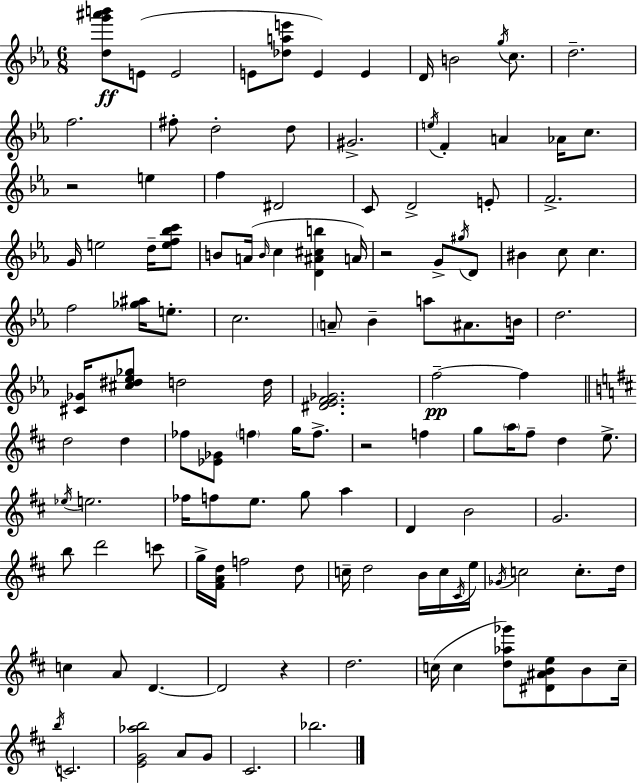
{
  \clef treble
  \numericTimeSignature
  \time 6/8
  \key ees \major
  <d'' g''' ais''' b'''>8\ff e'8( e'2 | e'8 <des'' a'' e'''>8 e'4) e'4 | d'16 b'2 \acciaccatura { g''16 } c''8. | d''2.-- | \break f''2. | fis''8-. d''2-. d''8 | gis'2.-> | \acciaccatura { e''16 } f'4-. a'4 aes'16 c''8. | \break r2 e''4 | f''4 dis'2 | c'8 d'2-> e'8-. | f'2.-> | \break g'16 e''2 d''16-- <e'' f'' bes'' c'''>8 | b'8 a'16( \grace { b'16 } c''4 <d' ais' cis'' b''>4 a'16) | r2 g'8-> \acciaccatura { gis''16 } d'8 | bis'4 c''8 c''4. | \break f''2 <ges'' ais''>16 e''8.-. | c''2. | \parenthesize a'8-- bes'4-- a''8 ais'8. b'16 | d''2. | \break <cis' ges'>16 <cis'' dis'' ees'' ges''>8 d''2 d''16 | <dis' ees' f' ges'>2. | f''2--~\pp f''4 | \bar "||" \break \key d \major d''2 d''4 | fes''8 <ees' ges'>8 \parenthesize f''4 g''16 f''8.-> | r2 f''4 | g''8 \parenthesize a''16 fis''8-- d''4 e''8.-> | \break \acciaccatura { ees''16 } e''2. | fes''16 f''8 e''8. g''8 a''4 | d'4 b'2 | g'2. | \break b''8 d'''2 c'''8 | g''16-> <fis' a' d''>16 f''2 d''8 | c''16-- d''2 b'16 c''16 \acciaccatura { cis'16 } e''16 | \acciaccatura { ges'16 } c''2 c''8.-. d''16 | \break c''4 a'8 d'4.~ | d'2 r4 | d''2. | c''16( c''4 <d'' aes'' ges'''>8) <dis' ais' b' e''>8 b'8 c''16-- | \break \acciaccatura { b''16 } c'2. | <e' g' aes'' b''>2 a'8 g'8 | cis'2. | bes''2. | \break \bar "|."
}